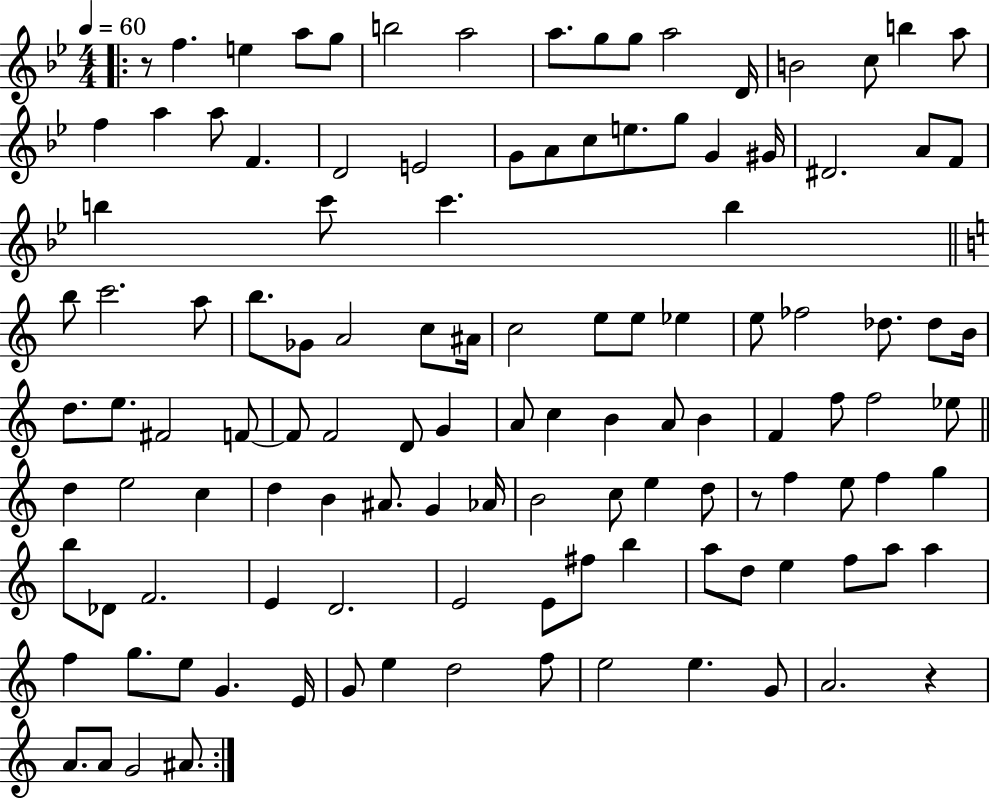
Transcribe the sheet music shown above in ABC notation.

X:1
T:
M:4/4
L:1/8
Q:1/4=60
K:Bb
|: z f3 =e2 a g | =b4 a4 | a3/2 g g a4 D/2 | =B4 c =b2 a |
f2 a2 a F3 | D4 =E4 | G A c =e3/2 g G2 ^G/2 | ^D6 A F |
=b2 c' c'3 =b2 ||
K:C
b c'6 a | b3/2 _G A4 c ^A/2 | c4 e e _e2 | e _f4 _d3/2 _d B/2 |
d3/2 e3/2 ^F4 =F- | F F4 D G2 | A c2 B2 A B2 | F2 f f4 _e ||
K:Am
d2 e4 c2 | d2 B2 ^A3/2 G2 _A/2 | B4 c e2 d | z f2 e f2 g2 |
b _D F6 | E2 D6 | E4 E ^f b2 | a d e2 f a a2 |
f2 g3/2 e G3 E/2 | G e2 d4 f | e4 e3 G | A6 z2 |
A3/2 A G4 ^A3/2 :|